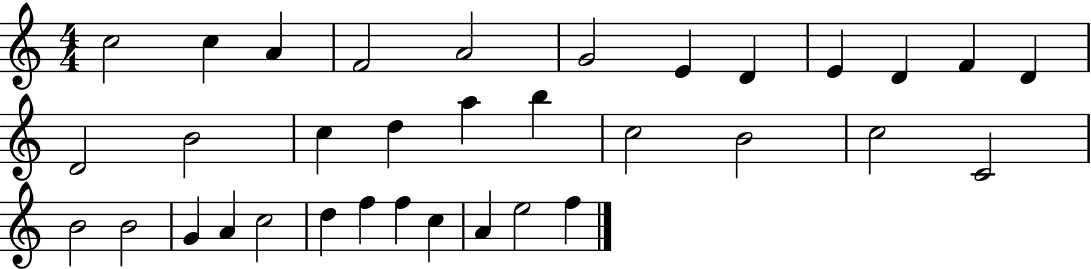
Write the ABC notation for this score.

X:1
T:
M:4/4
L:1/8
K:C
c4 c2 A2 | F4 A4 | G4 E2 D2 | E2 D2 F2 D2 |
D4 B4 | c2 d2 a2 b2 | c4 B4 | c4 C4 |
B4 B4 | G2 A2 c4 | d2 f2 f2 c2 | A2 e4 f2 |]